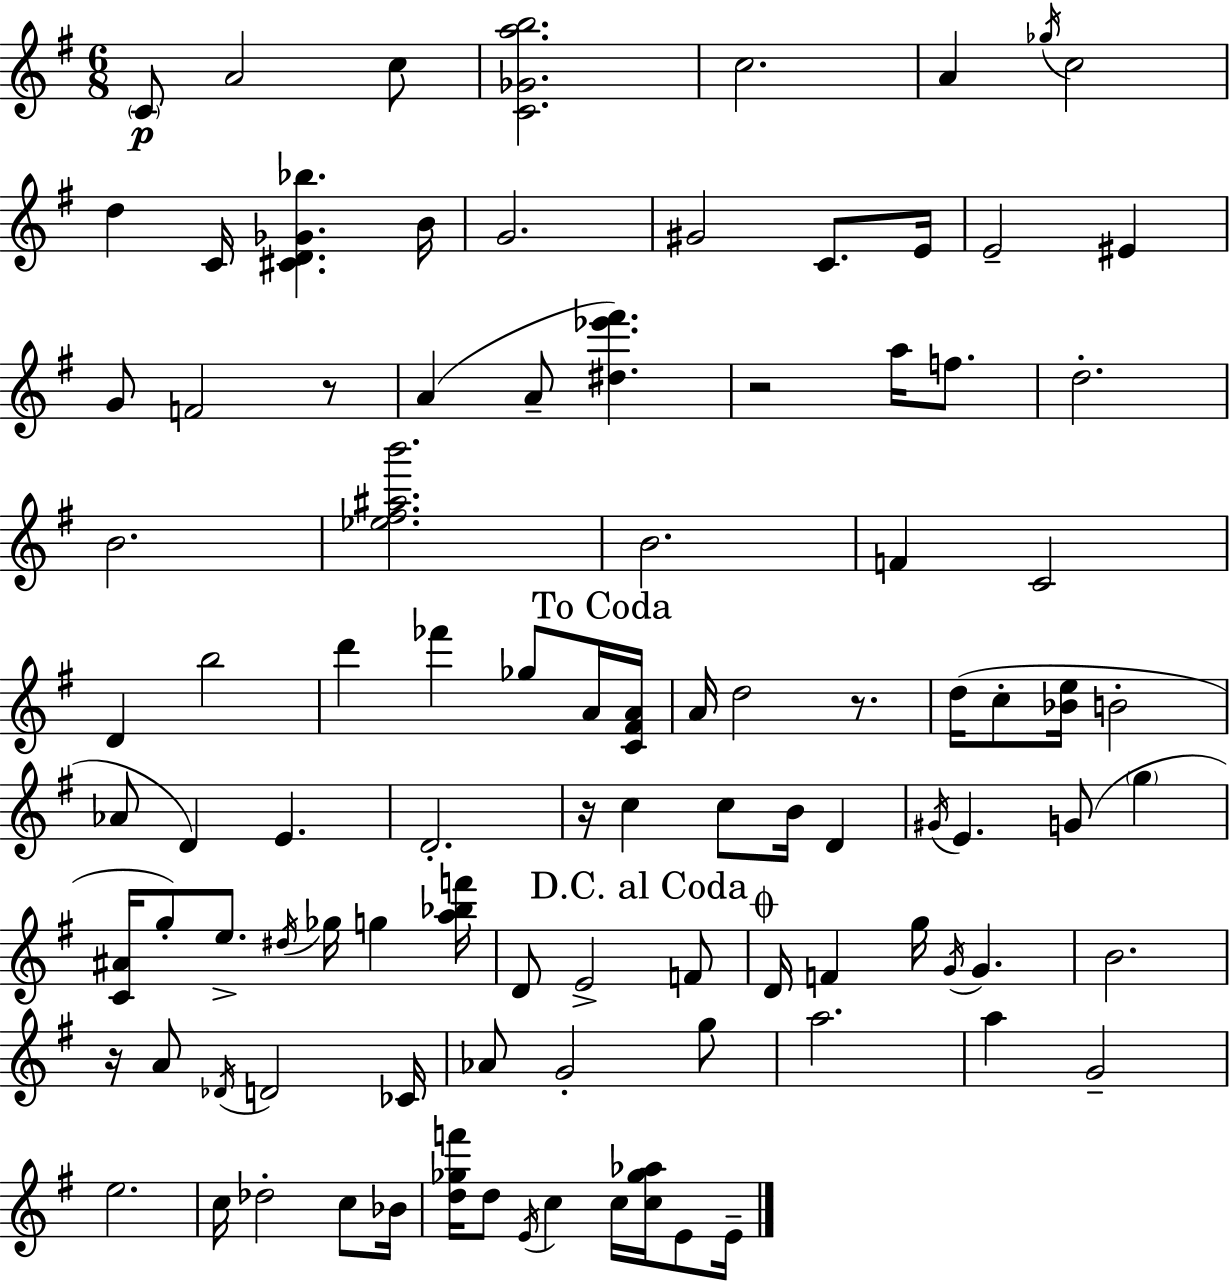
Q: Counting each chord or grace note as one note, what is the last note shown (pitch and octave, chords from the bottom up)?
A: E4